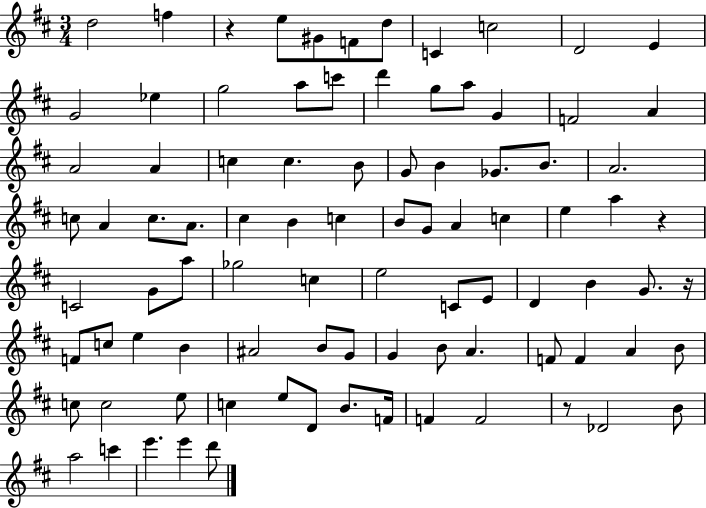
X:1
T:
M:3/4
L:1/8
K:D
d4 =f2 | z2 e ^G =F d | =C2 =c4 | D4 E2 |
G4 _e2 | g4 a =c' | d'2 g a G2 | =F4 A2 |
A4 A2 | =c2 =c3 B | G B2 _G3/2 B3/2 | A6 |
=c A2 =c3/2 A3/2 | c2 B2 =c2 | B G A2 =c2 | e2 a2 z2 |
=C4 G a | _g4 =c2 | e4 =C E | D2 B2 G3/2 z/2 |
=F =c e2 B2 | ^A4 B G | G2 B A3 | =F =F2 A2 B |
=c =c4 e | =c2 e D B3/2 =F/2 | =F2 =F4 | z _D4 B |
a4 =c'2 | e'3 e'2 d' |]